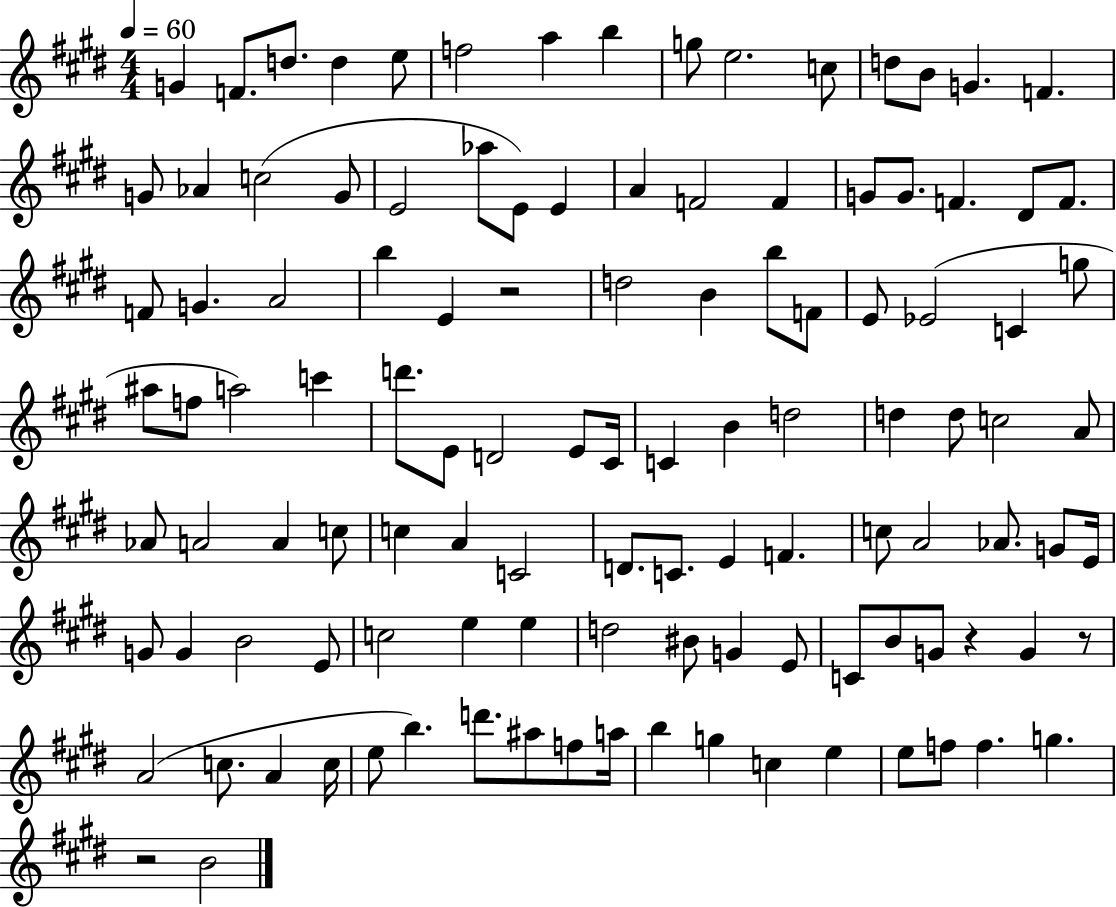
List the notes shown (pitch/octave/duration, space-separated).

G4/q F4/e. D5/e. D5/q E5/e F5/h A5/q B5/q G5/e E5/h. C5/e D5/e B4/e G4/q. F4/q. G4/e Ab4/q C5/h G4/e E4/h Ab5/e E4/e E4/q A4/q F4/h F4/q G4/e G4/e. F4/q. D#4/e F4/e. F4/e G4/q. A4/h B5/q E4/q R/h D5/h B4/q B5/e F4/e E4/e Eb4/h C4/q G5/e A#5/e F5/e A5/h C6/q D6/e. E4/e D4/h E4/e C#4/s C4/q B4/q D5/h D5/q D5/e C5/h A4/e Ab4/e A4/h A4/q C5/e C5/q A4/q C4/h D4/e. C4/e. E4/q F4/q. C5/e A4/h Ab4/e. G4/e E4/s G4/e G4/q B4/h E4/e C5/h E5/q E5/q D5/h B#4/e G4/q E4/e C4/e B4/e G4/e R/q G4/q R/e A4/h C5/e. A4/q C5/s E5/e B5/q. D6/e. A#5/e F5/e A5/s B5/q G5/q C5/q E5/q E5/e F5/e F5/q. G5/q. R/h B4/h